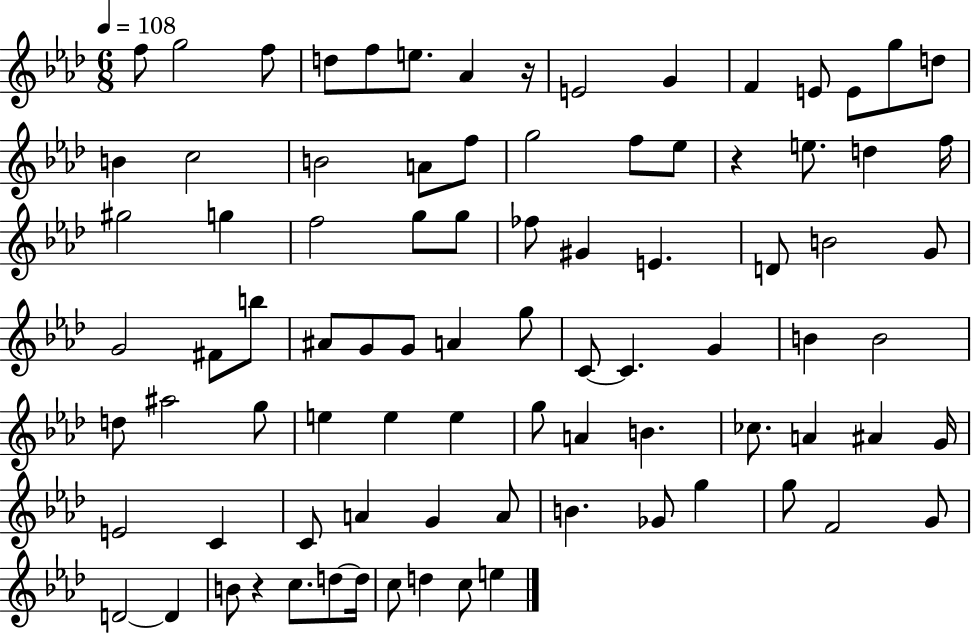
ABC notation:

X:1
T:
M:6/8
L:1/8
Q:1/4=108
K:Ab
f g4 f | =d f =e3/2 A2 z/2 | =E4 G2 | F2 =E =E g =d |
=B2 c4 | =B4 =A f | g4 f e | z2 =e3/2 =d2 f/2 |
^g4 =g2 | f4 g g | _f ^G2 =E3 | =D =B4 G |
G4 ^F =b | ^A G G =A2 g | C- C3 G2 | =B2 =B4 |
=d ^a4 g | =e2 =e2 =e2 | g =A2 =B3 | _c3/2 =A2 ^A2 G/2 |
=E4 C2 | C =A2 G2 =A | =B3 _G =g2 | g F4 G |
=D4- =D2 | =B z2 c3/2 =d- =d/2 | c =d2 c =e2 |]